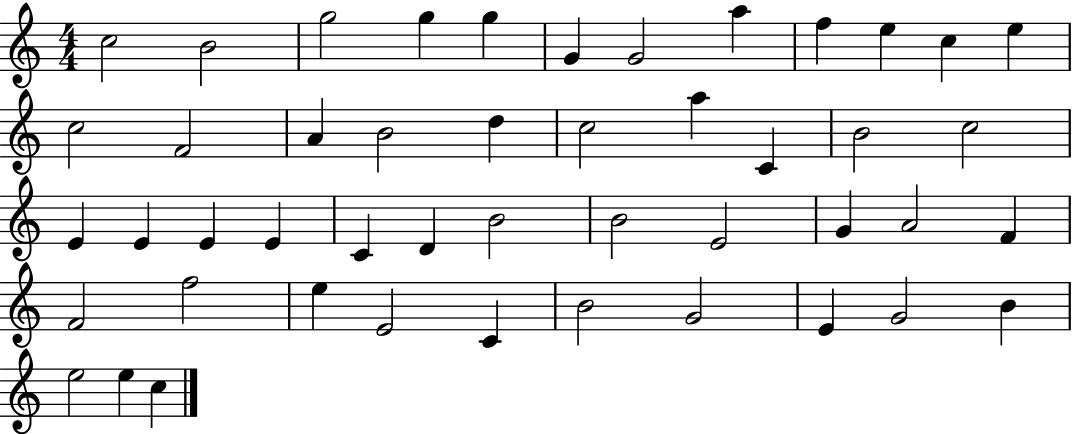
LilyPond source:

{
  \clef treble
  \numericTimeSignature
  \time 4/4
  \key c \major
  c''2 b'2 | g''2 g''4 g''4 | g'4 g'2 a''4 | f''4 e''4 c''4 e''4 | \break c''2 f'2 | a'4 b'2 d''4 | c''2 a''4 c'4 | b'2 c''2 | \break e'4 e'4 e'4 e'4 | c'4 d'4 b'2 | b'2 e'2 | g'4 a'2 f'4 | \break f'2 f''2 | e''4 e'2 c'4 | b'2 g'2 | e'4 g'2 b'4 | \break e''2 e''4 c''4 | \bar "|."
}